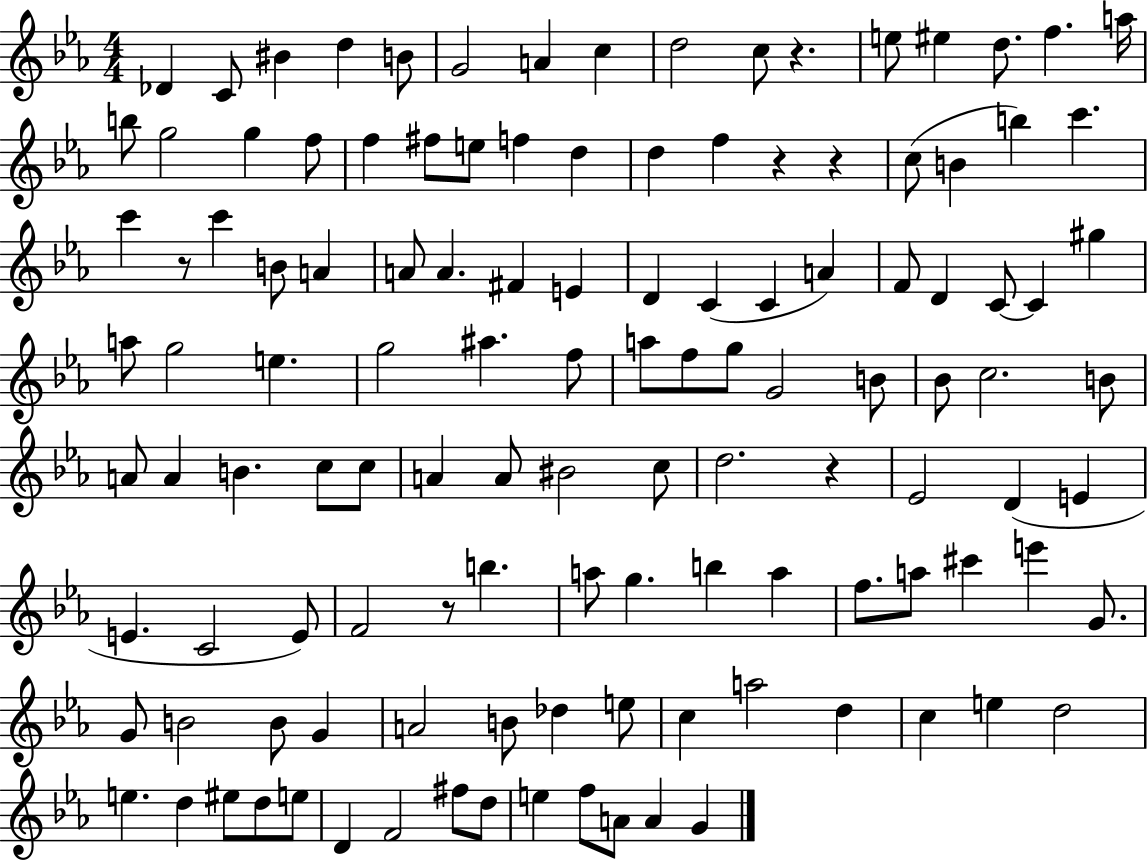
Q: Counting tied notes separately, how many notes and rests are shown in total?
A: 122